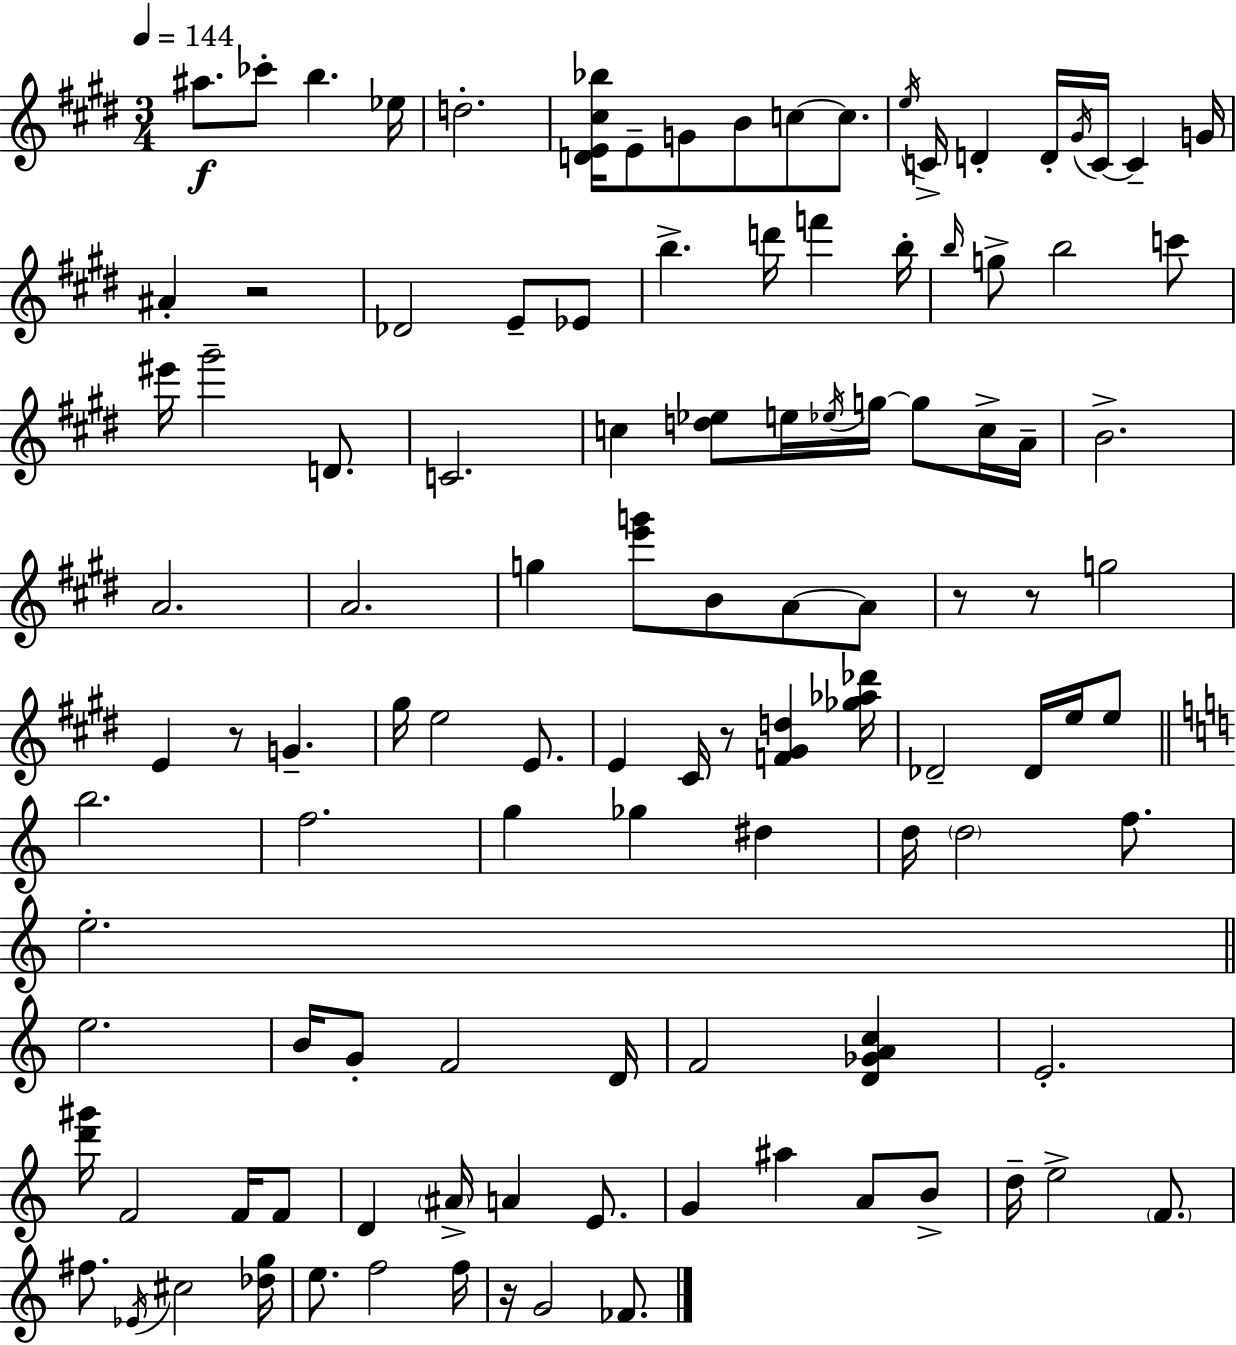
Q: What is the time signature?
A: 3/4